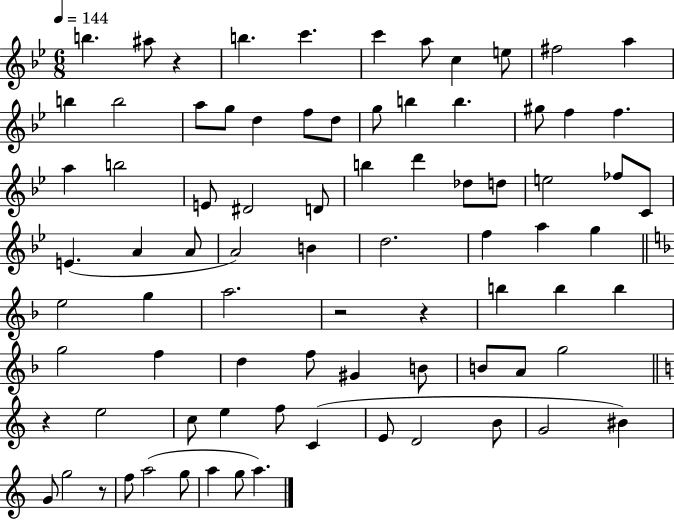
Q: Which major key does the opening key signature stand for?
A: Bb major